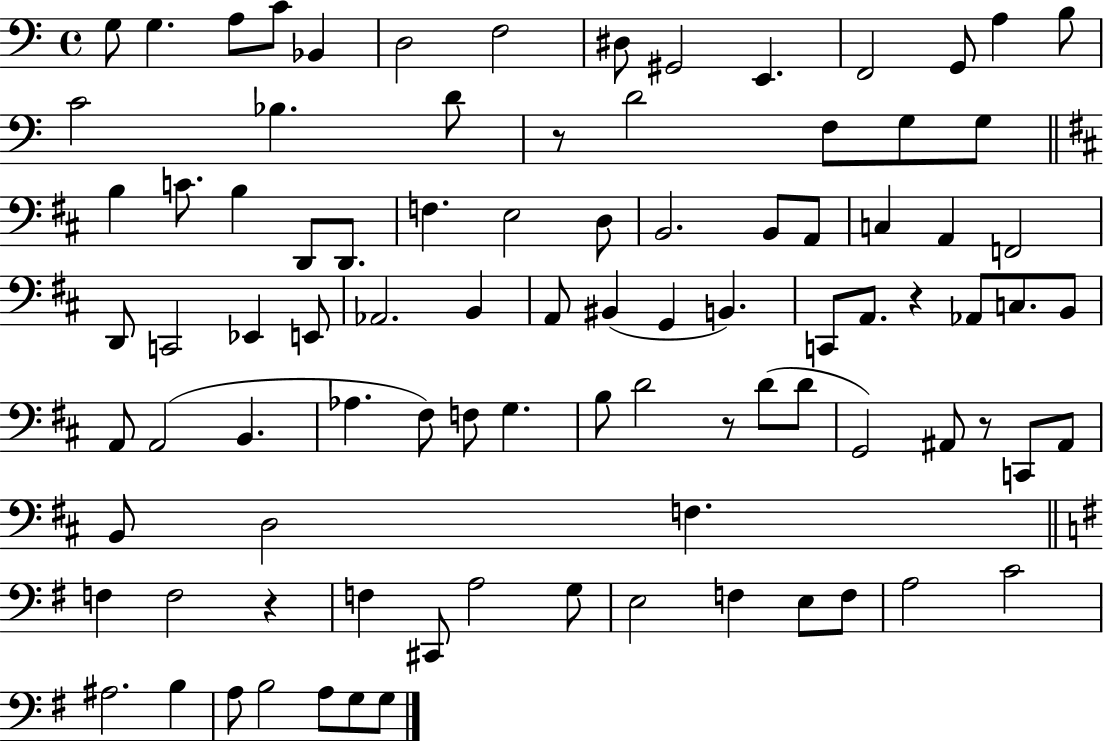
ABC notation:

X:1
T:
M:C
L:1/8
K:C clef=bass
G, G,3 A, C _B,,2 | D,4 F,4 | ^D, ^G,,4 E,,3 | F,,4 G,, A,2 B, |
C4 _B,3 D | z D4 F, G, G, ||
K:Bm clef=bass
B,2 =C3/2 B,2 D,, D,,3/2 | =F,3 E,4 D, | B,,6 B,, A,, | =C,2 A,,2 =F,,4 |
D,, =C,,4 _E,,2 =E,, | _A,,6 B,,2 | A,, (^B,,2 G,,2 =B,,3) | =C,, A,,3/2 z2 _A,, =C,3/2 B,, |
A,, (A,,4 B,,3 | _A,3 F,) =F, G,3 | B, D4 z (D D | G,,4) ^A,, z =C,, ^A,, |
B,, D,4 =F,3 ||
K:G clef=bass
=F,2 =F,4 z2 | =F,2 ^C,, A,4 G, | E,4 =F,2 E, =F, | A,4 C4 |
^A,6 B,2 | A, B,4 A, G, G, |]